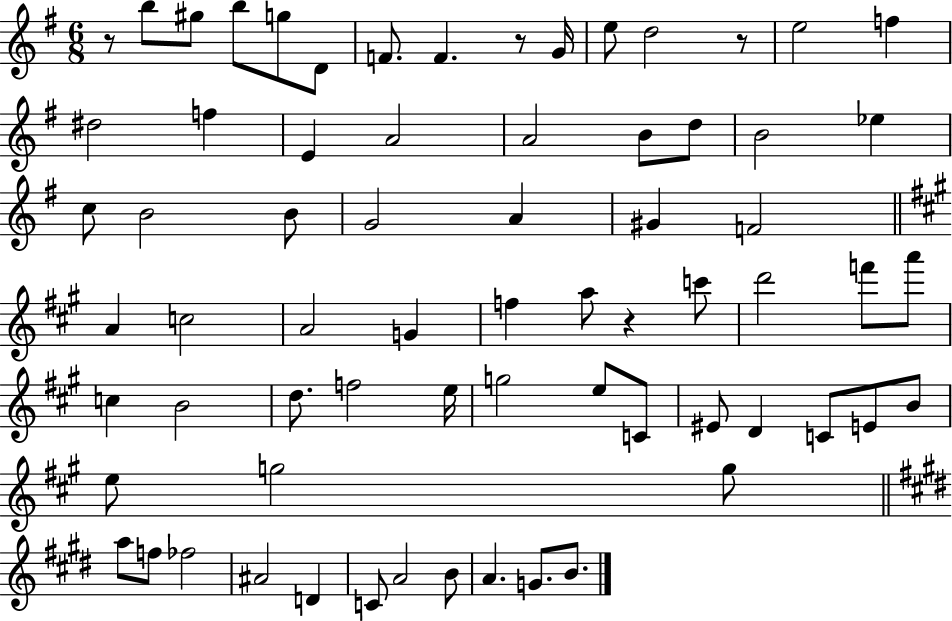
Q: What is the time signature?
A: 6/8